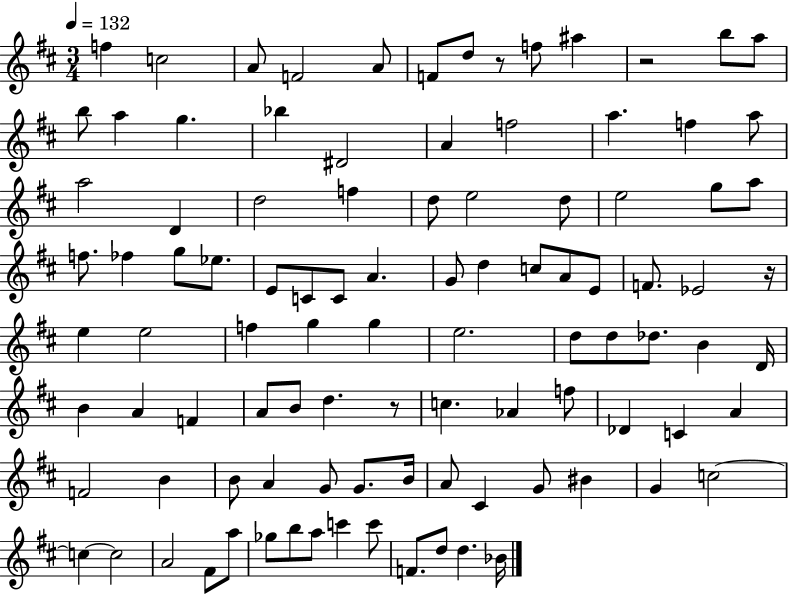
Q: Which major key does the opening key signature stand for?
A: D major